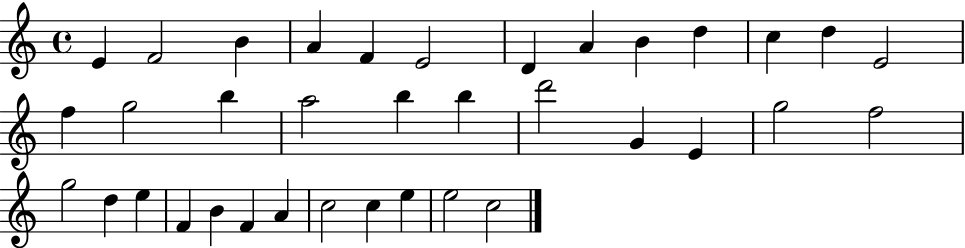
{
  \clef treble
  \time 4/4
  \defaultTimeSignature
  \key c \major
  e'4 f'2 b'4 | a'4 f'4 e'2 | d'4 a'4 b'4 d''4 | c''4 d''4 e'2 | \break f''4 g''2 b''4 | a''2 b''4 b''4 | d'''2 g'4 e'4 | g''2 f''2 | \break g''2 d''4 e''4 | f'4 b'4 f'4 a'4 | c''2 c''4 e''4 | e''2 c''2 | \break \bar "|."
}